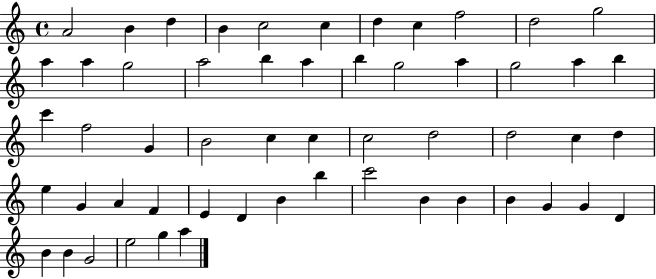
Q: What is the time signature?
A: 4/4